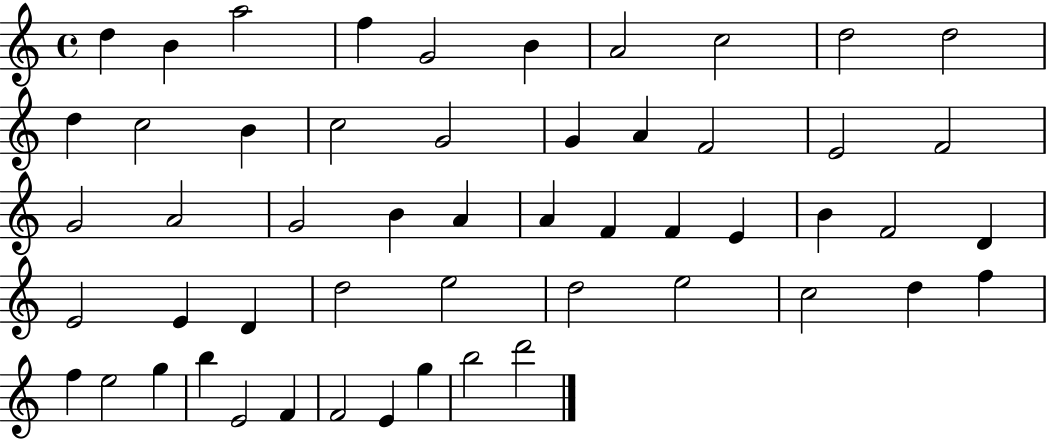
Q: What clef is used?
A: treble